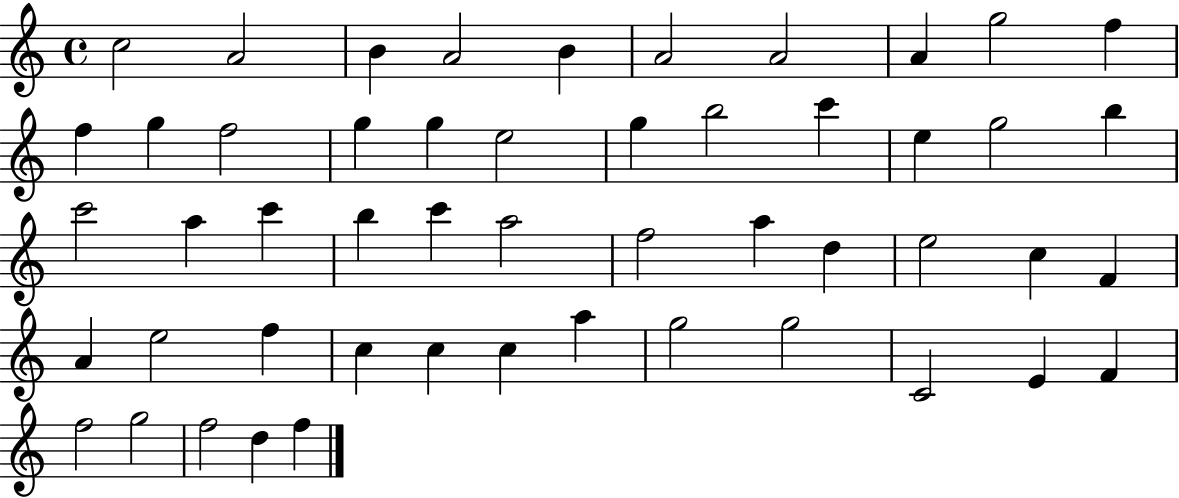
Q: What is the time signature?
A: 4/4